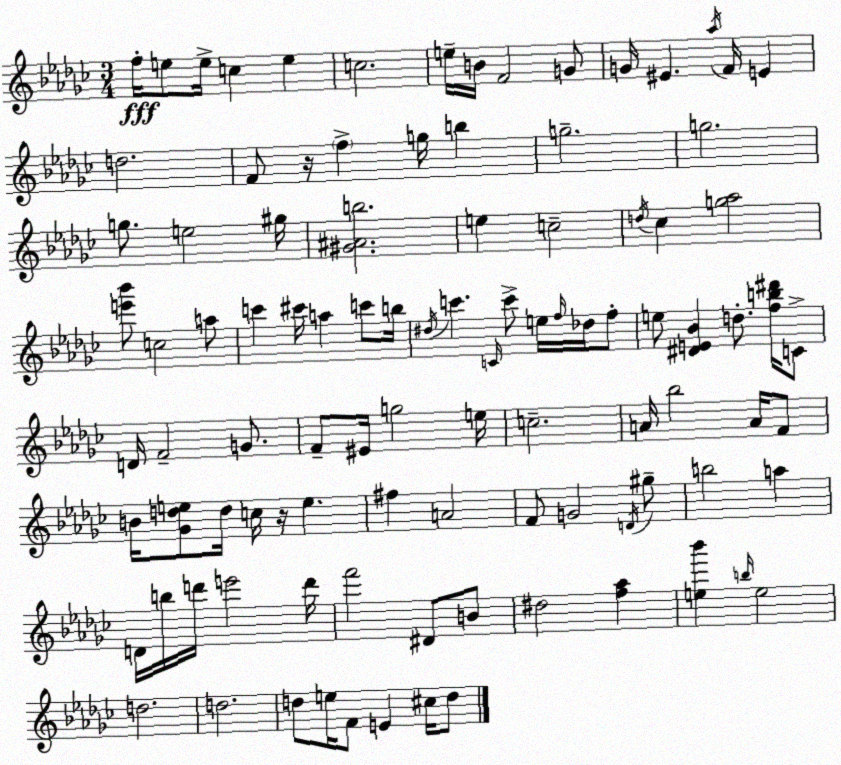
X:1
T:
M:3/4
L:1/8
K:Ebm
!fff!.f/2 =e !accent!=e/2 =c2 =e2 | =c6 | !tenuto!=e/2 =B/2 F4 =G | =G/2 ^E3 {/a/2} F/2 =E2 |
=d6 | F z/2 !accent!f2 =g/2 =b2 | !tenuto!=g6 | =g6 |
=g3/2 =e4 ^g/2 | [^G^A=b]6 | =e2 !tenuto!=c4 | {/=d/2} c2 [=ga]4 |
[=e'b'] =c4 =a | =c'2 ^c'/2 =a2 =c' =b/2 | {/^d/2} =c'3 {=C/2} !accent!=c' =e/2 {f/2} _d/2 .f | =e [^D=EB]2 .=d3/2 [f=b^d']/2 !accent!=C |
=D/2 !tenuto!F4 =G3/2 | !tenuto!F ^E/2 =g4 =e/2 | !tenuto!=c6 | =A/2 b4 =A/2 F |
=B/2 [G=d=e] =d/2 =c/2 z/2 =e3 | ^f2 =A4 | F =G4 {/=D/2} !tenuto!^g | =b4 =a2 |
=D/2 =b/2 =d'/2 =e'4 =d'/2 | f'4 ^D =B | ^d4 [fa]2 | [=eb']2 {=b/2} =e4 |
=d6 | =d6 | =d =e/2 F =E2 ^c/2 =d |]